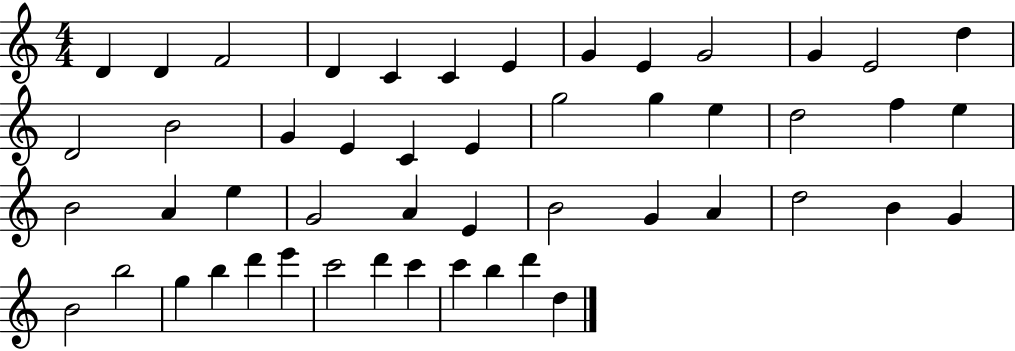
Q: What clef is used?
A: treble